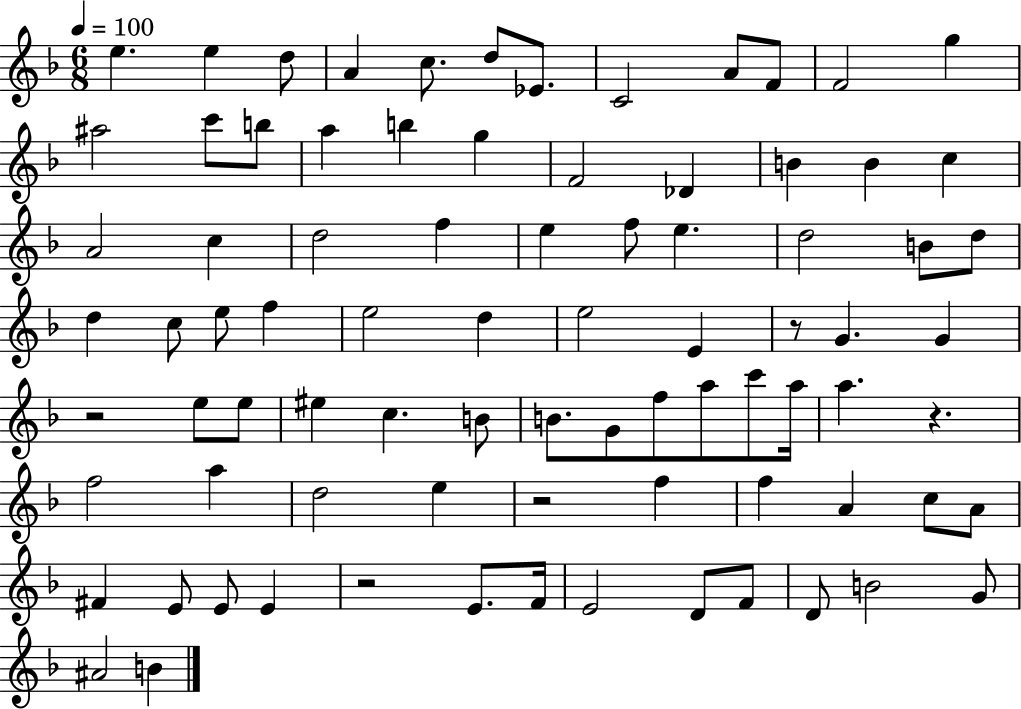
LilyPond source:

{
  \clef treble
  \numericTimeSignature
  \time 6/8
  \key f \major
  \tempo 4 = 100
  e''4. e''4 d''8 | a'4 c''8. d''8 ees'8. | c'2 a'8 f'8 | f'2 g''4 | \break ais''2 c'''8 b''8 | a''4 b''4 g''4 | f'2 des'4 | b'4 b'4 c''4 | \break a'2 c''4 | d''2 f''4 | e''4 f''8 e''4. | d''2 b'8 d''8 | \break d''4 c''8 e''8 f''4 | e''2 d''4 | e''2 e'4 | r8 g'4. g'4 | \break r2 e''8 e''8 | eis''4 c''4. b'8 | b'8. g'8 f''8 a''8 c'''8 a''16 | a''4. r4. | \break f''2 a''4 | d''2 e''4 | r2 f''4 | f''4 a'4 c''8 a'8 | \break fis'4 e'8 e'8 e'4 | r2 e'8. f'16 | e'2 d'8 f'8 | d'8 b'2 g'8 | \break ais'2 b'4 | \bar "|."
}